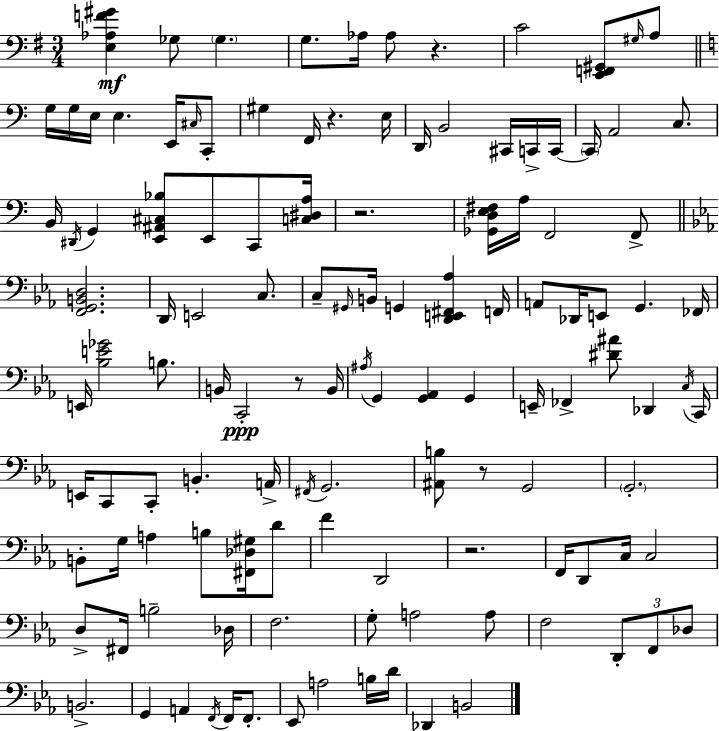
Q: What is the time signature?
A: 3/4